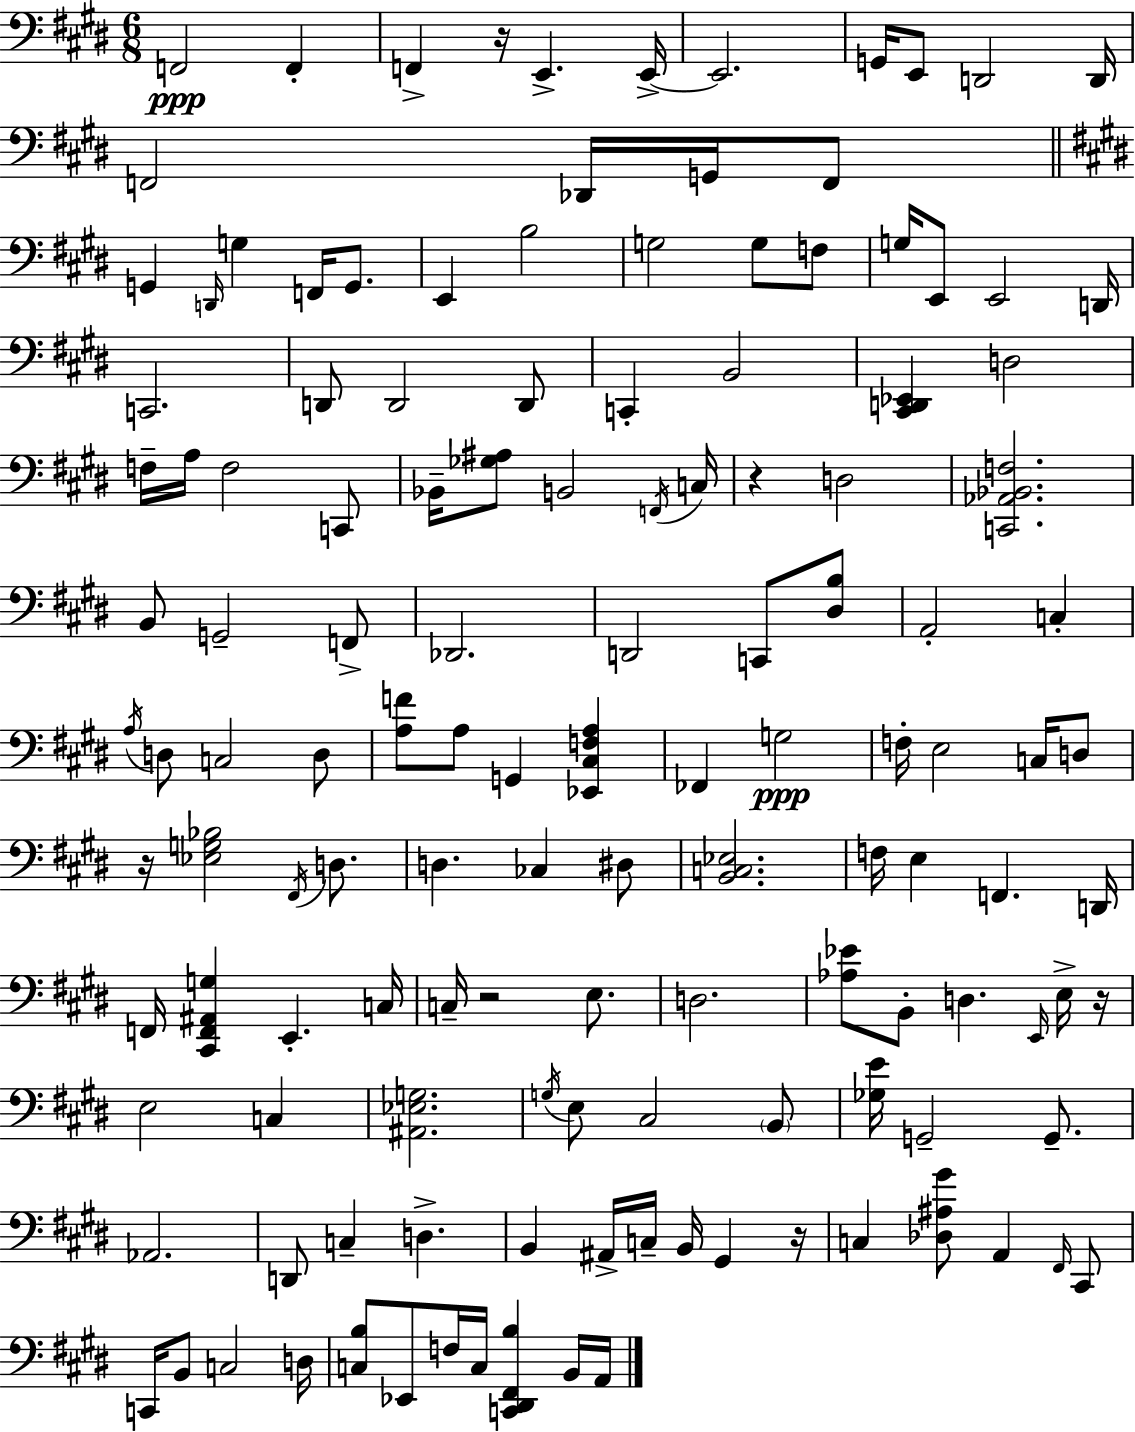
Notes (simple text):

F2/h F2/q F2/q R/s E2/q. E2/s E2/h. G2/s E2/e D2/h D2/s F2/h Db2/s G2/s F2/e G2/q {D2/s} G3/q F2/s G2/e. E2/q B3/h G3/h G3/e F3/e G3/s E2/e E2/h D2/s C2/h. D2/e D2/h D2/e C2/q B2/h [C#2,D2,Eb2]/q D3/h F3/s A3/s F3/h C2/e Bb2/s [Gb3,A#3]/e B2/h {F2/s} C3/s R/q D3/h [C2,Ab2,Bb2,F3]/h. B2/e G2/h F2/e Db2/h. D2/h C2/e [D#3,B3]/e A2/h C3/q {A3/s} D3/e C3/h D3/e [A3,F4]/e A3/e G2/q [Eb2,C#3,F3,A3]/q Fb2/q G3/h F3/s E3/h C3/s D3/e R/s [Eb3,G3,Bb3]/h {F#2/s} D3/e. D3/q. Cb3/q D#3/e [B2,C3,Eb3]/h. F3/s E3/q F2/q. D2/s F2/s [C#2,F2,A#2,G3]/q E2/q. C3/s C3/s R/h E3/e. D3/h. [Ab3,Eb4]/e B2/e D3/q. {E2/s} E3/s R/s E3/h C3/q [A#2,Eb3,G3]/h. {G3/s} E3/e C#3/h B2/e [Gb3,E4]/s G2/h G2/e. Ab2/h. D2/e C3/q D3/q. B2/q A#2/s C3/s B2/s G#2/q R/s C3/q [Db3,A#3,G#4]/e A2/q {F#2/s} C#2/e C2/s B2/e C3/h D3/s [C3,B3]/e Eb2/e F3/s C3/s [C2,D#2,F#2,B3]/q B2/s A2/s